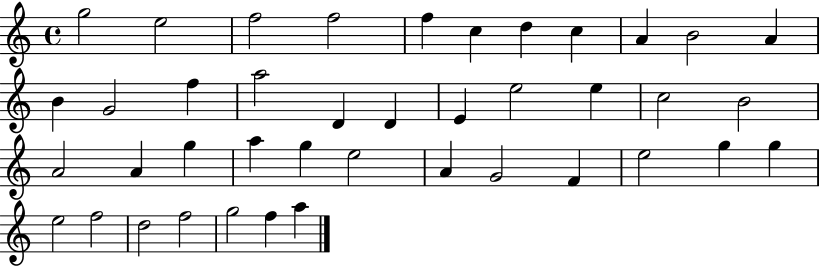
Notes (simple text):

G5/h E5/h F5/h F5/h F5/q C5/q D5/q C5/q A4/q B4/h A4/q B4/q G4/h F5/q A5/h D4/q D4/q E4/q E5/h E5/q C5/h B4/h A4/h A4/q G5/q A5/q G5/q E5/h A4/q G4/h F4/q E5/h G5/q G5/q E5/h F5/h D5/h F5/h G5/h F5/q A5/q